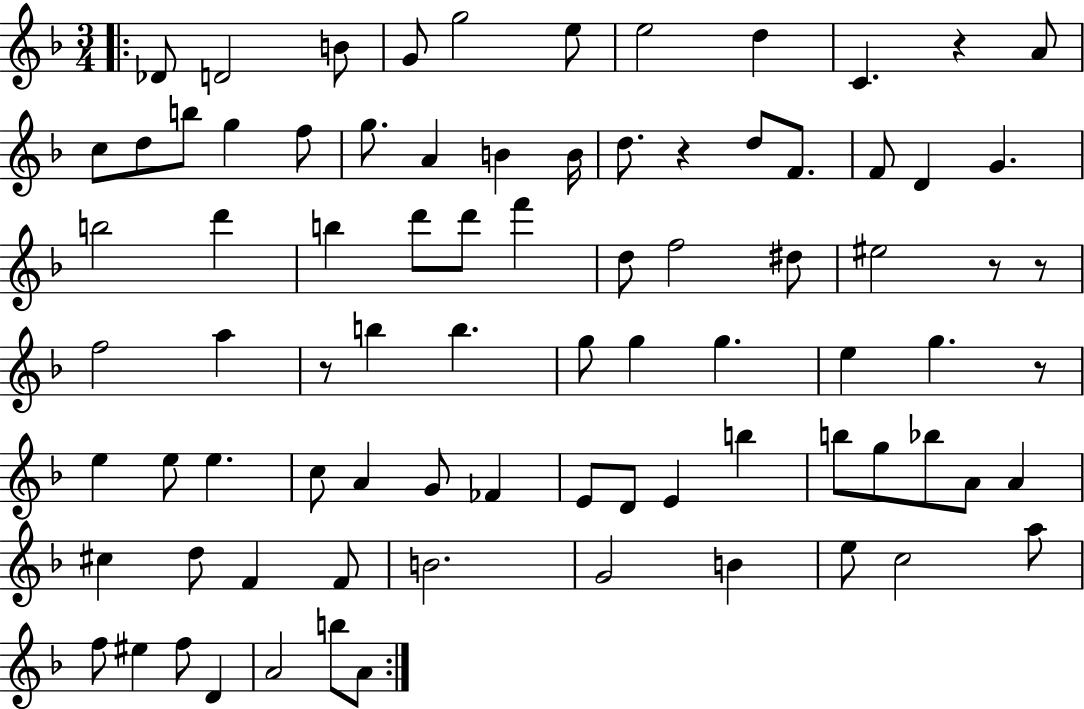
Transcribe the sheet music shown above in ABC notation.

X:1
T:
M:3/4
L:1/8
K:F
|: _D =D4 =B | G g4 e | e4 d2 | C3 z2 A |
c d =b g2 f | g3/2 A2 =B2 =B/2 | d3/2 z2 d F3/2 | F D2 G3 |
=b4 d'2 | =b2 d' d' f'2 | d f4 ^d | ^e4 z z |
f4 a2 | z =b2 =b3 | g g2 g3 | e2 g3 z |
e2 e e3 | c A2 G _F2 | E D E2 =b2 | =b g _b A A2 |
^c2 d F2 F | =B6 | G4 =B2 | e c4 a |
f ^e2 f D2 | A4 =b A :|